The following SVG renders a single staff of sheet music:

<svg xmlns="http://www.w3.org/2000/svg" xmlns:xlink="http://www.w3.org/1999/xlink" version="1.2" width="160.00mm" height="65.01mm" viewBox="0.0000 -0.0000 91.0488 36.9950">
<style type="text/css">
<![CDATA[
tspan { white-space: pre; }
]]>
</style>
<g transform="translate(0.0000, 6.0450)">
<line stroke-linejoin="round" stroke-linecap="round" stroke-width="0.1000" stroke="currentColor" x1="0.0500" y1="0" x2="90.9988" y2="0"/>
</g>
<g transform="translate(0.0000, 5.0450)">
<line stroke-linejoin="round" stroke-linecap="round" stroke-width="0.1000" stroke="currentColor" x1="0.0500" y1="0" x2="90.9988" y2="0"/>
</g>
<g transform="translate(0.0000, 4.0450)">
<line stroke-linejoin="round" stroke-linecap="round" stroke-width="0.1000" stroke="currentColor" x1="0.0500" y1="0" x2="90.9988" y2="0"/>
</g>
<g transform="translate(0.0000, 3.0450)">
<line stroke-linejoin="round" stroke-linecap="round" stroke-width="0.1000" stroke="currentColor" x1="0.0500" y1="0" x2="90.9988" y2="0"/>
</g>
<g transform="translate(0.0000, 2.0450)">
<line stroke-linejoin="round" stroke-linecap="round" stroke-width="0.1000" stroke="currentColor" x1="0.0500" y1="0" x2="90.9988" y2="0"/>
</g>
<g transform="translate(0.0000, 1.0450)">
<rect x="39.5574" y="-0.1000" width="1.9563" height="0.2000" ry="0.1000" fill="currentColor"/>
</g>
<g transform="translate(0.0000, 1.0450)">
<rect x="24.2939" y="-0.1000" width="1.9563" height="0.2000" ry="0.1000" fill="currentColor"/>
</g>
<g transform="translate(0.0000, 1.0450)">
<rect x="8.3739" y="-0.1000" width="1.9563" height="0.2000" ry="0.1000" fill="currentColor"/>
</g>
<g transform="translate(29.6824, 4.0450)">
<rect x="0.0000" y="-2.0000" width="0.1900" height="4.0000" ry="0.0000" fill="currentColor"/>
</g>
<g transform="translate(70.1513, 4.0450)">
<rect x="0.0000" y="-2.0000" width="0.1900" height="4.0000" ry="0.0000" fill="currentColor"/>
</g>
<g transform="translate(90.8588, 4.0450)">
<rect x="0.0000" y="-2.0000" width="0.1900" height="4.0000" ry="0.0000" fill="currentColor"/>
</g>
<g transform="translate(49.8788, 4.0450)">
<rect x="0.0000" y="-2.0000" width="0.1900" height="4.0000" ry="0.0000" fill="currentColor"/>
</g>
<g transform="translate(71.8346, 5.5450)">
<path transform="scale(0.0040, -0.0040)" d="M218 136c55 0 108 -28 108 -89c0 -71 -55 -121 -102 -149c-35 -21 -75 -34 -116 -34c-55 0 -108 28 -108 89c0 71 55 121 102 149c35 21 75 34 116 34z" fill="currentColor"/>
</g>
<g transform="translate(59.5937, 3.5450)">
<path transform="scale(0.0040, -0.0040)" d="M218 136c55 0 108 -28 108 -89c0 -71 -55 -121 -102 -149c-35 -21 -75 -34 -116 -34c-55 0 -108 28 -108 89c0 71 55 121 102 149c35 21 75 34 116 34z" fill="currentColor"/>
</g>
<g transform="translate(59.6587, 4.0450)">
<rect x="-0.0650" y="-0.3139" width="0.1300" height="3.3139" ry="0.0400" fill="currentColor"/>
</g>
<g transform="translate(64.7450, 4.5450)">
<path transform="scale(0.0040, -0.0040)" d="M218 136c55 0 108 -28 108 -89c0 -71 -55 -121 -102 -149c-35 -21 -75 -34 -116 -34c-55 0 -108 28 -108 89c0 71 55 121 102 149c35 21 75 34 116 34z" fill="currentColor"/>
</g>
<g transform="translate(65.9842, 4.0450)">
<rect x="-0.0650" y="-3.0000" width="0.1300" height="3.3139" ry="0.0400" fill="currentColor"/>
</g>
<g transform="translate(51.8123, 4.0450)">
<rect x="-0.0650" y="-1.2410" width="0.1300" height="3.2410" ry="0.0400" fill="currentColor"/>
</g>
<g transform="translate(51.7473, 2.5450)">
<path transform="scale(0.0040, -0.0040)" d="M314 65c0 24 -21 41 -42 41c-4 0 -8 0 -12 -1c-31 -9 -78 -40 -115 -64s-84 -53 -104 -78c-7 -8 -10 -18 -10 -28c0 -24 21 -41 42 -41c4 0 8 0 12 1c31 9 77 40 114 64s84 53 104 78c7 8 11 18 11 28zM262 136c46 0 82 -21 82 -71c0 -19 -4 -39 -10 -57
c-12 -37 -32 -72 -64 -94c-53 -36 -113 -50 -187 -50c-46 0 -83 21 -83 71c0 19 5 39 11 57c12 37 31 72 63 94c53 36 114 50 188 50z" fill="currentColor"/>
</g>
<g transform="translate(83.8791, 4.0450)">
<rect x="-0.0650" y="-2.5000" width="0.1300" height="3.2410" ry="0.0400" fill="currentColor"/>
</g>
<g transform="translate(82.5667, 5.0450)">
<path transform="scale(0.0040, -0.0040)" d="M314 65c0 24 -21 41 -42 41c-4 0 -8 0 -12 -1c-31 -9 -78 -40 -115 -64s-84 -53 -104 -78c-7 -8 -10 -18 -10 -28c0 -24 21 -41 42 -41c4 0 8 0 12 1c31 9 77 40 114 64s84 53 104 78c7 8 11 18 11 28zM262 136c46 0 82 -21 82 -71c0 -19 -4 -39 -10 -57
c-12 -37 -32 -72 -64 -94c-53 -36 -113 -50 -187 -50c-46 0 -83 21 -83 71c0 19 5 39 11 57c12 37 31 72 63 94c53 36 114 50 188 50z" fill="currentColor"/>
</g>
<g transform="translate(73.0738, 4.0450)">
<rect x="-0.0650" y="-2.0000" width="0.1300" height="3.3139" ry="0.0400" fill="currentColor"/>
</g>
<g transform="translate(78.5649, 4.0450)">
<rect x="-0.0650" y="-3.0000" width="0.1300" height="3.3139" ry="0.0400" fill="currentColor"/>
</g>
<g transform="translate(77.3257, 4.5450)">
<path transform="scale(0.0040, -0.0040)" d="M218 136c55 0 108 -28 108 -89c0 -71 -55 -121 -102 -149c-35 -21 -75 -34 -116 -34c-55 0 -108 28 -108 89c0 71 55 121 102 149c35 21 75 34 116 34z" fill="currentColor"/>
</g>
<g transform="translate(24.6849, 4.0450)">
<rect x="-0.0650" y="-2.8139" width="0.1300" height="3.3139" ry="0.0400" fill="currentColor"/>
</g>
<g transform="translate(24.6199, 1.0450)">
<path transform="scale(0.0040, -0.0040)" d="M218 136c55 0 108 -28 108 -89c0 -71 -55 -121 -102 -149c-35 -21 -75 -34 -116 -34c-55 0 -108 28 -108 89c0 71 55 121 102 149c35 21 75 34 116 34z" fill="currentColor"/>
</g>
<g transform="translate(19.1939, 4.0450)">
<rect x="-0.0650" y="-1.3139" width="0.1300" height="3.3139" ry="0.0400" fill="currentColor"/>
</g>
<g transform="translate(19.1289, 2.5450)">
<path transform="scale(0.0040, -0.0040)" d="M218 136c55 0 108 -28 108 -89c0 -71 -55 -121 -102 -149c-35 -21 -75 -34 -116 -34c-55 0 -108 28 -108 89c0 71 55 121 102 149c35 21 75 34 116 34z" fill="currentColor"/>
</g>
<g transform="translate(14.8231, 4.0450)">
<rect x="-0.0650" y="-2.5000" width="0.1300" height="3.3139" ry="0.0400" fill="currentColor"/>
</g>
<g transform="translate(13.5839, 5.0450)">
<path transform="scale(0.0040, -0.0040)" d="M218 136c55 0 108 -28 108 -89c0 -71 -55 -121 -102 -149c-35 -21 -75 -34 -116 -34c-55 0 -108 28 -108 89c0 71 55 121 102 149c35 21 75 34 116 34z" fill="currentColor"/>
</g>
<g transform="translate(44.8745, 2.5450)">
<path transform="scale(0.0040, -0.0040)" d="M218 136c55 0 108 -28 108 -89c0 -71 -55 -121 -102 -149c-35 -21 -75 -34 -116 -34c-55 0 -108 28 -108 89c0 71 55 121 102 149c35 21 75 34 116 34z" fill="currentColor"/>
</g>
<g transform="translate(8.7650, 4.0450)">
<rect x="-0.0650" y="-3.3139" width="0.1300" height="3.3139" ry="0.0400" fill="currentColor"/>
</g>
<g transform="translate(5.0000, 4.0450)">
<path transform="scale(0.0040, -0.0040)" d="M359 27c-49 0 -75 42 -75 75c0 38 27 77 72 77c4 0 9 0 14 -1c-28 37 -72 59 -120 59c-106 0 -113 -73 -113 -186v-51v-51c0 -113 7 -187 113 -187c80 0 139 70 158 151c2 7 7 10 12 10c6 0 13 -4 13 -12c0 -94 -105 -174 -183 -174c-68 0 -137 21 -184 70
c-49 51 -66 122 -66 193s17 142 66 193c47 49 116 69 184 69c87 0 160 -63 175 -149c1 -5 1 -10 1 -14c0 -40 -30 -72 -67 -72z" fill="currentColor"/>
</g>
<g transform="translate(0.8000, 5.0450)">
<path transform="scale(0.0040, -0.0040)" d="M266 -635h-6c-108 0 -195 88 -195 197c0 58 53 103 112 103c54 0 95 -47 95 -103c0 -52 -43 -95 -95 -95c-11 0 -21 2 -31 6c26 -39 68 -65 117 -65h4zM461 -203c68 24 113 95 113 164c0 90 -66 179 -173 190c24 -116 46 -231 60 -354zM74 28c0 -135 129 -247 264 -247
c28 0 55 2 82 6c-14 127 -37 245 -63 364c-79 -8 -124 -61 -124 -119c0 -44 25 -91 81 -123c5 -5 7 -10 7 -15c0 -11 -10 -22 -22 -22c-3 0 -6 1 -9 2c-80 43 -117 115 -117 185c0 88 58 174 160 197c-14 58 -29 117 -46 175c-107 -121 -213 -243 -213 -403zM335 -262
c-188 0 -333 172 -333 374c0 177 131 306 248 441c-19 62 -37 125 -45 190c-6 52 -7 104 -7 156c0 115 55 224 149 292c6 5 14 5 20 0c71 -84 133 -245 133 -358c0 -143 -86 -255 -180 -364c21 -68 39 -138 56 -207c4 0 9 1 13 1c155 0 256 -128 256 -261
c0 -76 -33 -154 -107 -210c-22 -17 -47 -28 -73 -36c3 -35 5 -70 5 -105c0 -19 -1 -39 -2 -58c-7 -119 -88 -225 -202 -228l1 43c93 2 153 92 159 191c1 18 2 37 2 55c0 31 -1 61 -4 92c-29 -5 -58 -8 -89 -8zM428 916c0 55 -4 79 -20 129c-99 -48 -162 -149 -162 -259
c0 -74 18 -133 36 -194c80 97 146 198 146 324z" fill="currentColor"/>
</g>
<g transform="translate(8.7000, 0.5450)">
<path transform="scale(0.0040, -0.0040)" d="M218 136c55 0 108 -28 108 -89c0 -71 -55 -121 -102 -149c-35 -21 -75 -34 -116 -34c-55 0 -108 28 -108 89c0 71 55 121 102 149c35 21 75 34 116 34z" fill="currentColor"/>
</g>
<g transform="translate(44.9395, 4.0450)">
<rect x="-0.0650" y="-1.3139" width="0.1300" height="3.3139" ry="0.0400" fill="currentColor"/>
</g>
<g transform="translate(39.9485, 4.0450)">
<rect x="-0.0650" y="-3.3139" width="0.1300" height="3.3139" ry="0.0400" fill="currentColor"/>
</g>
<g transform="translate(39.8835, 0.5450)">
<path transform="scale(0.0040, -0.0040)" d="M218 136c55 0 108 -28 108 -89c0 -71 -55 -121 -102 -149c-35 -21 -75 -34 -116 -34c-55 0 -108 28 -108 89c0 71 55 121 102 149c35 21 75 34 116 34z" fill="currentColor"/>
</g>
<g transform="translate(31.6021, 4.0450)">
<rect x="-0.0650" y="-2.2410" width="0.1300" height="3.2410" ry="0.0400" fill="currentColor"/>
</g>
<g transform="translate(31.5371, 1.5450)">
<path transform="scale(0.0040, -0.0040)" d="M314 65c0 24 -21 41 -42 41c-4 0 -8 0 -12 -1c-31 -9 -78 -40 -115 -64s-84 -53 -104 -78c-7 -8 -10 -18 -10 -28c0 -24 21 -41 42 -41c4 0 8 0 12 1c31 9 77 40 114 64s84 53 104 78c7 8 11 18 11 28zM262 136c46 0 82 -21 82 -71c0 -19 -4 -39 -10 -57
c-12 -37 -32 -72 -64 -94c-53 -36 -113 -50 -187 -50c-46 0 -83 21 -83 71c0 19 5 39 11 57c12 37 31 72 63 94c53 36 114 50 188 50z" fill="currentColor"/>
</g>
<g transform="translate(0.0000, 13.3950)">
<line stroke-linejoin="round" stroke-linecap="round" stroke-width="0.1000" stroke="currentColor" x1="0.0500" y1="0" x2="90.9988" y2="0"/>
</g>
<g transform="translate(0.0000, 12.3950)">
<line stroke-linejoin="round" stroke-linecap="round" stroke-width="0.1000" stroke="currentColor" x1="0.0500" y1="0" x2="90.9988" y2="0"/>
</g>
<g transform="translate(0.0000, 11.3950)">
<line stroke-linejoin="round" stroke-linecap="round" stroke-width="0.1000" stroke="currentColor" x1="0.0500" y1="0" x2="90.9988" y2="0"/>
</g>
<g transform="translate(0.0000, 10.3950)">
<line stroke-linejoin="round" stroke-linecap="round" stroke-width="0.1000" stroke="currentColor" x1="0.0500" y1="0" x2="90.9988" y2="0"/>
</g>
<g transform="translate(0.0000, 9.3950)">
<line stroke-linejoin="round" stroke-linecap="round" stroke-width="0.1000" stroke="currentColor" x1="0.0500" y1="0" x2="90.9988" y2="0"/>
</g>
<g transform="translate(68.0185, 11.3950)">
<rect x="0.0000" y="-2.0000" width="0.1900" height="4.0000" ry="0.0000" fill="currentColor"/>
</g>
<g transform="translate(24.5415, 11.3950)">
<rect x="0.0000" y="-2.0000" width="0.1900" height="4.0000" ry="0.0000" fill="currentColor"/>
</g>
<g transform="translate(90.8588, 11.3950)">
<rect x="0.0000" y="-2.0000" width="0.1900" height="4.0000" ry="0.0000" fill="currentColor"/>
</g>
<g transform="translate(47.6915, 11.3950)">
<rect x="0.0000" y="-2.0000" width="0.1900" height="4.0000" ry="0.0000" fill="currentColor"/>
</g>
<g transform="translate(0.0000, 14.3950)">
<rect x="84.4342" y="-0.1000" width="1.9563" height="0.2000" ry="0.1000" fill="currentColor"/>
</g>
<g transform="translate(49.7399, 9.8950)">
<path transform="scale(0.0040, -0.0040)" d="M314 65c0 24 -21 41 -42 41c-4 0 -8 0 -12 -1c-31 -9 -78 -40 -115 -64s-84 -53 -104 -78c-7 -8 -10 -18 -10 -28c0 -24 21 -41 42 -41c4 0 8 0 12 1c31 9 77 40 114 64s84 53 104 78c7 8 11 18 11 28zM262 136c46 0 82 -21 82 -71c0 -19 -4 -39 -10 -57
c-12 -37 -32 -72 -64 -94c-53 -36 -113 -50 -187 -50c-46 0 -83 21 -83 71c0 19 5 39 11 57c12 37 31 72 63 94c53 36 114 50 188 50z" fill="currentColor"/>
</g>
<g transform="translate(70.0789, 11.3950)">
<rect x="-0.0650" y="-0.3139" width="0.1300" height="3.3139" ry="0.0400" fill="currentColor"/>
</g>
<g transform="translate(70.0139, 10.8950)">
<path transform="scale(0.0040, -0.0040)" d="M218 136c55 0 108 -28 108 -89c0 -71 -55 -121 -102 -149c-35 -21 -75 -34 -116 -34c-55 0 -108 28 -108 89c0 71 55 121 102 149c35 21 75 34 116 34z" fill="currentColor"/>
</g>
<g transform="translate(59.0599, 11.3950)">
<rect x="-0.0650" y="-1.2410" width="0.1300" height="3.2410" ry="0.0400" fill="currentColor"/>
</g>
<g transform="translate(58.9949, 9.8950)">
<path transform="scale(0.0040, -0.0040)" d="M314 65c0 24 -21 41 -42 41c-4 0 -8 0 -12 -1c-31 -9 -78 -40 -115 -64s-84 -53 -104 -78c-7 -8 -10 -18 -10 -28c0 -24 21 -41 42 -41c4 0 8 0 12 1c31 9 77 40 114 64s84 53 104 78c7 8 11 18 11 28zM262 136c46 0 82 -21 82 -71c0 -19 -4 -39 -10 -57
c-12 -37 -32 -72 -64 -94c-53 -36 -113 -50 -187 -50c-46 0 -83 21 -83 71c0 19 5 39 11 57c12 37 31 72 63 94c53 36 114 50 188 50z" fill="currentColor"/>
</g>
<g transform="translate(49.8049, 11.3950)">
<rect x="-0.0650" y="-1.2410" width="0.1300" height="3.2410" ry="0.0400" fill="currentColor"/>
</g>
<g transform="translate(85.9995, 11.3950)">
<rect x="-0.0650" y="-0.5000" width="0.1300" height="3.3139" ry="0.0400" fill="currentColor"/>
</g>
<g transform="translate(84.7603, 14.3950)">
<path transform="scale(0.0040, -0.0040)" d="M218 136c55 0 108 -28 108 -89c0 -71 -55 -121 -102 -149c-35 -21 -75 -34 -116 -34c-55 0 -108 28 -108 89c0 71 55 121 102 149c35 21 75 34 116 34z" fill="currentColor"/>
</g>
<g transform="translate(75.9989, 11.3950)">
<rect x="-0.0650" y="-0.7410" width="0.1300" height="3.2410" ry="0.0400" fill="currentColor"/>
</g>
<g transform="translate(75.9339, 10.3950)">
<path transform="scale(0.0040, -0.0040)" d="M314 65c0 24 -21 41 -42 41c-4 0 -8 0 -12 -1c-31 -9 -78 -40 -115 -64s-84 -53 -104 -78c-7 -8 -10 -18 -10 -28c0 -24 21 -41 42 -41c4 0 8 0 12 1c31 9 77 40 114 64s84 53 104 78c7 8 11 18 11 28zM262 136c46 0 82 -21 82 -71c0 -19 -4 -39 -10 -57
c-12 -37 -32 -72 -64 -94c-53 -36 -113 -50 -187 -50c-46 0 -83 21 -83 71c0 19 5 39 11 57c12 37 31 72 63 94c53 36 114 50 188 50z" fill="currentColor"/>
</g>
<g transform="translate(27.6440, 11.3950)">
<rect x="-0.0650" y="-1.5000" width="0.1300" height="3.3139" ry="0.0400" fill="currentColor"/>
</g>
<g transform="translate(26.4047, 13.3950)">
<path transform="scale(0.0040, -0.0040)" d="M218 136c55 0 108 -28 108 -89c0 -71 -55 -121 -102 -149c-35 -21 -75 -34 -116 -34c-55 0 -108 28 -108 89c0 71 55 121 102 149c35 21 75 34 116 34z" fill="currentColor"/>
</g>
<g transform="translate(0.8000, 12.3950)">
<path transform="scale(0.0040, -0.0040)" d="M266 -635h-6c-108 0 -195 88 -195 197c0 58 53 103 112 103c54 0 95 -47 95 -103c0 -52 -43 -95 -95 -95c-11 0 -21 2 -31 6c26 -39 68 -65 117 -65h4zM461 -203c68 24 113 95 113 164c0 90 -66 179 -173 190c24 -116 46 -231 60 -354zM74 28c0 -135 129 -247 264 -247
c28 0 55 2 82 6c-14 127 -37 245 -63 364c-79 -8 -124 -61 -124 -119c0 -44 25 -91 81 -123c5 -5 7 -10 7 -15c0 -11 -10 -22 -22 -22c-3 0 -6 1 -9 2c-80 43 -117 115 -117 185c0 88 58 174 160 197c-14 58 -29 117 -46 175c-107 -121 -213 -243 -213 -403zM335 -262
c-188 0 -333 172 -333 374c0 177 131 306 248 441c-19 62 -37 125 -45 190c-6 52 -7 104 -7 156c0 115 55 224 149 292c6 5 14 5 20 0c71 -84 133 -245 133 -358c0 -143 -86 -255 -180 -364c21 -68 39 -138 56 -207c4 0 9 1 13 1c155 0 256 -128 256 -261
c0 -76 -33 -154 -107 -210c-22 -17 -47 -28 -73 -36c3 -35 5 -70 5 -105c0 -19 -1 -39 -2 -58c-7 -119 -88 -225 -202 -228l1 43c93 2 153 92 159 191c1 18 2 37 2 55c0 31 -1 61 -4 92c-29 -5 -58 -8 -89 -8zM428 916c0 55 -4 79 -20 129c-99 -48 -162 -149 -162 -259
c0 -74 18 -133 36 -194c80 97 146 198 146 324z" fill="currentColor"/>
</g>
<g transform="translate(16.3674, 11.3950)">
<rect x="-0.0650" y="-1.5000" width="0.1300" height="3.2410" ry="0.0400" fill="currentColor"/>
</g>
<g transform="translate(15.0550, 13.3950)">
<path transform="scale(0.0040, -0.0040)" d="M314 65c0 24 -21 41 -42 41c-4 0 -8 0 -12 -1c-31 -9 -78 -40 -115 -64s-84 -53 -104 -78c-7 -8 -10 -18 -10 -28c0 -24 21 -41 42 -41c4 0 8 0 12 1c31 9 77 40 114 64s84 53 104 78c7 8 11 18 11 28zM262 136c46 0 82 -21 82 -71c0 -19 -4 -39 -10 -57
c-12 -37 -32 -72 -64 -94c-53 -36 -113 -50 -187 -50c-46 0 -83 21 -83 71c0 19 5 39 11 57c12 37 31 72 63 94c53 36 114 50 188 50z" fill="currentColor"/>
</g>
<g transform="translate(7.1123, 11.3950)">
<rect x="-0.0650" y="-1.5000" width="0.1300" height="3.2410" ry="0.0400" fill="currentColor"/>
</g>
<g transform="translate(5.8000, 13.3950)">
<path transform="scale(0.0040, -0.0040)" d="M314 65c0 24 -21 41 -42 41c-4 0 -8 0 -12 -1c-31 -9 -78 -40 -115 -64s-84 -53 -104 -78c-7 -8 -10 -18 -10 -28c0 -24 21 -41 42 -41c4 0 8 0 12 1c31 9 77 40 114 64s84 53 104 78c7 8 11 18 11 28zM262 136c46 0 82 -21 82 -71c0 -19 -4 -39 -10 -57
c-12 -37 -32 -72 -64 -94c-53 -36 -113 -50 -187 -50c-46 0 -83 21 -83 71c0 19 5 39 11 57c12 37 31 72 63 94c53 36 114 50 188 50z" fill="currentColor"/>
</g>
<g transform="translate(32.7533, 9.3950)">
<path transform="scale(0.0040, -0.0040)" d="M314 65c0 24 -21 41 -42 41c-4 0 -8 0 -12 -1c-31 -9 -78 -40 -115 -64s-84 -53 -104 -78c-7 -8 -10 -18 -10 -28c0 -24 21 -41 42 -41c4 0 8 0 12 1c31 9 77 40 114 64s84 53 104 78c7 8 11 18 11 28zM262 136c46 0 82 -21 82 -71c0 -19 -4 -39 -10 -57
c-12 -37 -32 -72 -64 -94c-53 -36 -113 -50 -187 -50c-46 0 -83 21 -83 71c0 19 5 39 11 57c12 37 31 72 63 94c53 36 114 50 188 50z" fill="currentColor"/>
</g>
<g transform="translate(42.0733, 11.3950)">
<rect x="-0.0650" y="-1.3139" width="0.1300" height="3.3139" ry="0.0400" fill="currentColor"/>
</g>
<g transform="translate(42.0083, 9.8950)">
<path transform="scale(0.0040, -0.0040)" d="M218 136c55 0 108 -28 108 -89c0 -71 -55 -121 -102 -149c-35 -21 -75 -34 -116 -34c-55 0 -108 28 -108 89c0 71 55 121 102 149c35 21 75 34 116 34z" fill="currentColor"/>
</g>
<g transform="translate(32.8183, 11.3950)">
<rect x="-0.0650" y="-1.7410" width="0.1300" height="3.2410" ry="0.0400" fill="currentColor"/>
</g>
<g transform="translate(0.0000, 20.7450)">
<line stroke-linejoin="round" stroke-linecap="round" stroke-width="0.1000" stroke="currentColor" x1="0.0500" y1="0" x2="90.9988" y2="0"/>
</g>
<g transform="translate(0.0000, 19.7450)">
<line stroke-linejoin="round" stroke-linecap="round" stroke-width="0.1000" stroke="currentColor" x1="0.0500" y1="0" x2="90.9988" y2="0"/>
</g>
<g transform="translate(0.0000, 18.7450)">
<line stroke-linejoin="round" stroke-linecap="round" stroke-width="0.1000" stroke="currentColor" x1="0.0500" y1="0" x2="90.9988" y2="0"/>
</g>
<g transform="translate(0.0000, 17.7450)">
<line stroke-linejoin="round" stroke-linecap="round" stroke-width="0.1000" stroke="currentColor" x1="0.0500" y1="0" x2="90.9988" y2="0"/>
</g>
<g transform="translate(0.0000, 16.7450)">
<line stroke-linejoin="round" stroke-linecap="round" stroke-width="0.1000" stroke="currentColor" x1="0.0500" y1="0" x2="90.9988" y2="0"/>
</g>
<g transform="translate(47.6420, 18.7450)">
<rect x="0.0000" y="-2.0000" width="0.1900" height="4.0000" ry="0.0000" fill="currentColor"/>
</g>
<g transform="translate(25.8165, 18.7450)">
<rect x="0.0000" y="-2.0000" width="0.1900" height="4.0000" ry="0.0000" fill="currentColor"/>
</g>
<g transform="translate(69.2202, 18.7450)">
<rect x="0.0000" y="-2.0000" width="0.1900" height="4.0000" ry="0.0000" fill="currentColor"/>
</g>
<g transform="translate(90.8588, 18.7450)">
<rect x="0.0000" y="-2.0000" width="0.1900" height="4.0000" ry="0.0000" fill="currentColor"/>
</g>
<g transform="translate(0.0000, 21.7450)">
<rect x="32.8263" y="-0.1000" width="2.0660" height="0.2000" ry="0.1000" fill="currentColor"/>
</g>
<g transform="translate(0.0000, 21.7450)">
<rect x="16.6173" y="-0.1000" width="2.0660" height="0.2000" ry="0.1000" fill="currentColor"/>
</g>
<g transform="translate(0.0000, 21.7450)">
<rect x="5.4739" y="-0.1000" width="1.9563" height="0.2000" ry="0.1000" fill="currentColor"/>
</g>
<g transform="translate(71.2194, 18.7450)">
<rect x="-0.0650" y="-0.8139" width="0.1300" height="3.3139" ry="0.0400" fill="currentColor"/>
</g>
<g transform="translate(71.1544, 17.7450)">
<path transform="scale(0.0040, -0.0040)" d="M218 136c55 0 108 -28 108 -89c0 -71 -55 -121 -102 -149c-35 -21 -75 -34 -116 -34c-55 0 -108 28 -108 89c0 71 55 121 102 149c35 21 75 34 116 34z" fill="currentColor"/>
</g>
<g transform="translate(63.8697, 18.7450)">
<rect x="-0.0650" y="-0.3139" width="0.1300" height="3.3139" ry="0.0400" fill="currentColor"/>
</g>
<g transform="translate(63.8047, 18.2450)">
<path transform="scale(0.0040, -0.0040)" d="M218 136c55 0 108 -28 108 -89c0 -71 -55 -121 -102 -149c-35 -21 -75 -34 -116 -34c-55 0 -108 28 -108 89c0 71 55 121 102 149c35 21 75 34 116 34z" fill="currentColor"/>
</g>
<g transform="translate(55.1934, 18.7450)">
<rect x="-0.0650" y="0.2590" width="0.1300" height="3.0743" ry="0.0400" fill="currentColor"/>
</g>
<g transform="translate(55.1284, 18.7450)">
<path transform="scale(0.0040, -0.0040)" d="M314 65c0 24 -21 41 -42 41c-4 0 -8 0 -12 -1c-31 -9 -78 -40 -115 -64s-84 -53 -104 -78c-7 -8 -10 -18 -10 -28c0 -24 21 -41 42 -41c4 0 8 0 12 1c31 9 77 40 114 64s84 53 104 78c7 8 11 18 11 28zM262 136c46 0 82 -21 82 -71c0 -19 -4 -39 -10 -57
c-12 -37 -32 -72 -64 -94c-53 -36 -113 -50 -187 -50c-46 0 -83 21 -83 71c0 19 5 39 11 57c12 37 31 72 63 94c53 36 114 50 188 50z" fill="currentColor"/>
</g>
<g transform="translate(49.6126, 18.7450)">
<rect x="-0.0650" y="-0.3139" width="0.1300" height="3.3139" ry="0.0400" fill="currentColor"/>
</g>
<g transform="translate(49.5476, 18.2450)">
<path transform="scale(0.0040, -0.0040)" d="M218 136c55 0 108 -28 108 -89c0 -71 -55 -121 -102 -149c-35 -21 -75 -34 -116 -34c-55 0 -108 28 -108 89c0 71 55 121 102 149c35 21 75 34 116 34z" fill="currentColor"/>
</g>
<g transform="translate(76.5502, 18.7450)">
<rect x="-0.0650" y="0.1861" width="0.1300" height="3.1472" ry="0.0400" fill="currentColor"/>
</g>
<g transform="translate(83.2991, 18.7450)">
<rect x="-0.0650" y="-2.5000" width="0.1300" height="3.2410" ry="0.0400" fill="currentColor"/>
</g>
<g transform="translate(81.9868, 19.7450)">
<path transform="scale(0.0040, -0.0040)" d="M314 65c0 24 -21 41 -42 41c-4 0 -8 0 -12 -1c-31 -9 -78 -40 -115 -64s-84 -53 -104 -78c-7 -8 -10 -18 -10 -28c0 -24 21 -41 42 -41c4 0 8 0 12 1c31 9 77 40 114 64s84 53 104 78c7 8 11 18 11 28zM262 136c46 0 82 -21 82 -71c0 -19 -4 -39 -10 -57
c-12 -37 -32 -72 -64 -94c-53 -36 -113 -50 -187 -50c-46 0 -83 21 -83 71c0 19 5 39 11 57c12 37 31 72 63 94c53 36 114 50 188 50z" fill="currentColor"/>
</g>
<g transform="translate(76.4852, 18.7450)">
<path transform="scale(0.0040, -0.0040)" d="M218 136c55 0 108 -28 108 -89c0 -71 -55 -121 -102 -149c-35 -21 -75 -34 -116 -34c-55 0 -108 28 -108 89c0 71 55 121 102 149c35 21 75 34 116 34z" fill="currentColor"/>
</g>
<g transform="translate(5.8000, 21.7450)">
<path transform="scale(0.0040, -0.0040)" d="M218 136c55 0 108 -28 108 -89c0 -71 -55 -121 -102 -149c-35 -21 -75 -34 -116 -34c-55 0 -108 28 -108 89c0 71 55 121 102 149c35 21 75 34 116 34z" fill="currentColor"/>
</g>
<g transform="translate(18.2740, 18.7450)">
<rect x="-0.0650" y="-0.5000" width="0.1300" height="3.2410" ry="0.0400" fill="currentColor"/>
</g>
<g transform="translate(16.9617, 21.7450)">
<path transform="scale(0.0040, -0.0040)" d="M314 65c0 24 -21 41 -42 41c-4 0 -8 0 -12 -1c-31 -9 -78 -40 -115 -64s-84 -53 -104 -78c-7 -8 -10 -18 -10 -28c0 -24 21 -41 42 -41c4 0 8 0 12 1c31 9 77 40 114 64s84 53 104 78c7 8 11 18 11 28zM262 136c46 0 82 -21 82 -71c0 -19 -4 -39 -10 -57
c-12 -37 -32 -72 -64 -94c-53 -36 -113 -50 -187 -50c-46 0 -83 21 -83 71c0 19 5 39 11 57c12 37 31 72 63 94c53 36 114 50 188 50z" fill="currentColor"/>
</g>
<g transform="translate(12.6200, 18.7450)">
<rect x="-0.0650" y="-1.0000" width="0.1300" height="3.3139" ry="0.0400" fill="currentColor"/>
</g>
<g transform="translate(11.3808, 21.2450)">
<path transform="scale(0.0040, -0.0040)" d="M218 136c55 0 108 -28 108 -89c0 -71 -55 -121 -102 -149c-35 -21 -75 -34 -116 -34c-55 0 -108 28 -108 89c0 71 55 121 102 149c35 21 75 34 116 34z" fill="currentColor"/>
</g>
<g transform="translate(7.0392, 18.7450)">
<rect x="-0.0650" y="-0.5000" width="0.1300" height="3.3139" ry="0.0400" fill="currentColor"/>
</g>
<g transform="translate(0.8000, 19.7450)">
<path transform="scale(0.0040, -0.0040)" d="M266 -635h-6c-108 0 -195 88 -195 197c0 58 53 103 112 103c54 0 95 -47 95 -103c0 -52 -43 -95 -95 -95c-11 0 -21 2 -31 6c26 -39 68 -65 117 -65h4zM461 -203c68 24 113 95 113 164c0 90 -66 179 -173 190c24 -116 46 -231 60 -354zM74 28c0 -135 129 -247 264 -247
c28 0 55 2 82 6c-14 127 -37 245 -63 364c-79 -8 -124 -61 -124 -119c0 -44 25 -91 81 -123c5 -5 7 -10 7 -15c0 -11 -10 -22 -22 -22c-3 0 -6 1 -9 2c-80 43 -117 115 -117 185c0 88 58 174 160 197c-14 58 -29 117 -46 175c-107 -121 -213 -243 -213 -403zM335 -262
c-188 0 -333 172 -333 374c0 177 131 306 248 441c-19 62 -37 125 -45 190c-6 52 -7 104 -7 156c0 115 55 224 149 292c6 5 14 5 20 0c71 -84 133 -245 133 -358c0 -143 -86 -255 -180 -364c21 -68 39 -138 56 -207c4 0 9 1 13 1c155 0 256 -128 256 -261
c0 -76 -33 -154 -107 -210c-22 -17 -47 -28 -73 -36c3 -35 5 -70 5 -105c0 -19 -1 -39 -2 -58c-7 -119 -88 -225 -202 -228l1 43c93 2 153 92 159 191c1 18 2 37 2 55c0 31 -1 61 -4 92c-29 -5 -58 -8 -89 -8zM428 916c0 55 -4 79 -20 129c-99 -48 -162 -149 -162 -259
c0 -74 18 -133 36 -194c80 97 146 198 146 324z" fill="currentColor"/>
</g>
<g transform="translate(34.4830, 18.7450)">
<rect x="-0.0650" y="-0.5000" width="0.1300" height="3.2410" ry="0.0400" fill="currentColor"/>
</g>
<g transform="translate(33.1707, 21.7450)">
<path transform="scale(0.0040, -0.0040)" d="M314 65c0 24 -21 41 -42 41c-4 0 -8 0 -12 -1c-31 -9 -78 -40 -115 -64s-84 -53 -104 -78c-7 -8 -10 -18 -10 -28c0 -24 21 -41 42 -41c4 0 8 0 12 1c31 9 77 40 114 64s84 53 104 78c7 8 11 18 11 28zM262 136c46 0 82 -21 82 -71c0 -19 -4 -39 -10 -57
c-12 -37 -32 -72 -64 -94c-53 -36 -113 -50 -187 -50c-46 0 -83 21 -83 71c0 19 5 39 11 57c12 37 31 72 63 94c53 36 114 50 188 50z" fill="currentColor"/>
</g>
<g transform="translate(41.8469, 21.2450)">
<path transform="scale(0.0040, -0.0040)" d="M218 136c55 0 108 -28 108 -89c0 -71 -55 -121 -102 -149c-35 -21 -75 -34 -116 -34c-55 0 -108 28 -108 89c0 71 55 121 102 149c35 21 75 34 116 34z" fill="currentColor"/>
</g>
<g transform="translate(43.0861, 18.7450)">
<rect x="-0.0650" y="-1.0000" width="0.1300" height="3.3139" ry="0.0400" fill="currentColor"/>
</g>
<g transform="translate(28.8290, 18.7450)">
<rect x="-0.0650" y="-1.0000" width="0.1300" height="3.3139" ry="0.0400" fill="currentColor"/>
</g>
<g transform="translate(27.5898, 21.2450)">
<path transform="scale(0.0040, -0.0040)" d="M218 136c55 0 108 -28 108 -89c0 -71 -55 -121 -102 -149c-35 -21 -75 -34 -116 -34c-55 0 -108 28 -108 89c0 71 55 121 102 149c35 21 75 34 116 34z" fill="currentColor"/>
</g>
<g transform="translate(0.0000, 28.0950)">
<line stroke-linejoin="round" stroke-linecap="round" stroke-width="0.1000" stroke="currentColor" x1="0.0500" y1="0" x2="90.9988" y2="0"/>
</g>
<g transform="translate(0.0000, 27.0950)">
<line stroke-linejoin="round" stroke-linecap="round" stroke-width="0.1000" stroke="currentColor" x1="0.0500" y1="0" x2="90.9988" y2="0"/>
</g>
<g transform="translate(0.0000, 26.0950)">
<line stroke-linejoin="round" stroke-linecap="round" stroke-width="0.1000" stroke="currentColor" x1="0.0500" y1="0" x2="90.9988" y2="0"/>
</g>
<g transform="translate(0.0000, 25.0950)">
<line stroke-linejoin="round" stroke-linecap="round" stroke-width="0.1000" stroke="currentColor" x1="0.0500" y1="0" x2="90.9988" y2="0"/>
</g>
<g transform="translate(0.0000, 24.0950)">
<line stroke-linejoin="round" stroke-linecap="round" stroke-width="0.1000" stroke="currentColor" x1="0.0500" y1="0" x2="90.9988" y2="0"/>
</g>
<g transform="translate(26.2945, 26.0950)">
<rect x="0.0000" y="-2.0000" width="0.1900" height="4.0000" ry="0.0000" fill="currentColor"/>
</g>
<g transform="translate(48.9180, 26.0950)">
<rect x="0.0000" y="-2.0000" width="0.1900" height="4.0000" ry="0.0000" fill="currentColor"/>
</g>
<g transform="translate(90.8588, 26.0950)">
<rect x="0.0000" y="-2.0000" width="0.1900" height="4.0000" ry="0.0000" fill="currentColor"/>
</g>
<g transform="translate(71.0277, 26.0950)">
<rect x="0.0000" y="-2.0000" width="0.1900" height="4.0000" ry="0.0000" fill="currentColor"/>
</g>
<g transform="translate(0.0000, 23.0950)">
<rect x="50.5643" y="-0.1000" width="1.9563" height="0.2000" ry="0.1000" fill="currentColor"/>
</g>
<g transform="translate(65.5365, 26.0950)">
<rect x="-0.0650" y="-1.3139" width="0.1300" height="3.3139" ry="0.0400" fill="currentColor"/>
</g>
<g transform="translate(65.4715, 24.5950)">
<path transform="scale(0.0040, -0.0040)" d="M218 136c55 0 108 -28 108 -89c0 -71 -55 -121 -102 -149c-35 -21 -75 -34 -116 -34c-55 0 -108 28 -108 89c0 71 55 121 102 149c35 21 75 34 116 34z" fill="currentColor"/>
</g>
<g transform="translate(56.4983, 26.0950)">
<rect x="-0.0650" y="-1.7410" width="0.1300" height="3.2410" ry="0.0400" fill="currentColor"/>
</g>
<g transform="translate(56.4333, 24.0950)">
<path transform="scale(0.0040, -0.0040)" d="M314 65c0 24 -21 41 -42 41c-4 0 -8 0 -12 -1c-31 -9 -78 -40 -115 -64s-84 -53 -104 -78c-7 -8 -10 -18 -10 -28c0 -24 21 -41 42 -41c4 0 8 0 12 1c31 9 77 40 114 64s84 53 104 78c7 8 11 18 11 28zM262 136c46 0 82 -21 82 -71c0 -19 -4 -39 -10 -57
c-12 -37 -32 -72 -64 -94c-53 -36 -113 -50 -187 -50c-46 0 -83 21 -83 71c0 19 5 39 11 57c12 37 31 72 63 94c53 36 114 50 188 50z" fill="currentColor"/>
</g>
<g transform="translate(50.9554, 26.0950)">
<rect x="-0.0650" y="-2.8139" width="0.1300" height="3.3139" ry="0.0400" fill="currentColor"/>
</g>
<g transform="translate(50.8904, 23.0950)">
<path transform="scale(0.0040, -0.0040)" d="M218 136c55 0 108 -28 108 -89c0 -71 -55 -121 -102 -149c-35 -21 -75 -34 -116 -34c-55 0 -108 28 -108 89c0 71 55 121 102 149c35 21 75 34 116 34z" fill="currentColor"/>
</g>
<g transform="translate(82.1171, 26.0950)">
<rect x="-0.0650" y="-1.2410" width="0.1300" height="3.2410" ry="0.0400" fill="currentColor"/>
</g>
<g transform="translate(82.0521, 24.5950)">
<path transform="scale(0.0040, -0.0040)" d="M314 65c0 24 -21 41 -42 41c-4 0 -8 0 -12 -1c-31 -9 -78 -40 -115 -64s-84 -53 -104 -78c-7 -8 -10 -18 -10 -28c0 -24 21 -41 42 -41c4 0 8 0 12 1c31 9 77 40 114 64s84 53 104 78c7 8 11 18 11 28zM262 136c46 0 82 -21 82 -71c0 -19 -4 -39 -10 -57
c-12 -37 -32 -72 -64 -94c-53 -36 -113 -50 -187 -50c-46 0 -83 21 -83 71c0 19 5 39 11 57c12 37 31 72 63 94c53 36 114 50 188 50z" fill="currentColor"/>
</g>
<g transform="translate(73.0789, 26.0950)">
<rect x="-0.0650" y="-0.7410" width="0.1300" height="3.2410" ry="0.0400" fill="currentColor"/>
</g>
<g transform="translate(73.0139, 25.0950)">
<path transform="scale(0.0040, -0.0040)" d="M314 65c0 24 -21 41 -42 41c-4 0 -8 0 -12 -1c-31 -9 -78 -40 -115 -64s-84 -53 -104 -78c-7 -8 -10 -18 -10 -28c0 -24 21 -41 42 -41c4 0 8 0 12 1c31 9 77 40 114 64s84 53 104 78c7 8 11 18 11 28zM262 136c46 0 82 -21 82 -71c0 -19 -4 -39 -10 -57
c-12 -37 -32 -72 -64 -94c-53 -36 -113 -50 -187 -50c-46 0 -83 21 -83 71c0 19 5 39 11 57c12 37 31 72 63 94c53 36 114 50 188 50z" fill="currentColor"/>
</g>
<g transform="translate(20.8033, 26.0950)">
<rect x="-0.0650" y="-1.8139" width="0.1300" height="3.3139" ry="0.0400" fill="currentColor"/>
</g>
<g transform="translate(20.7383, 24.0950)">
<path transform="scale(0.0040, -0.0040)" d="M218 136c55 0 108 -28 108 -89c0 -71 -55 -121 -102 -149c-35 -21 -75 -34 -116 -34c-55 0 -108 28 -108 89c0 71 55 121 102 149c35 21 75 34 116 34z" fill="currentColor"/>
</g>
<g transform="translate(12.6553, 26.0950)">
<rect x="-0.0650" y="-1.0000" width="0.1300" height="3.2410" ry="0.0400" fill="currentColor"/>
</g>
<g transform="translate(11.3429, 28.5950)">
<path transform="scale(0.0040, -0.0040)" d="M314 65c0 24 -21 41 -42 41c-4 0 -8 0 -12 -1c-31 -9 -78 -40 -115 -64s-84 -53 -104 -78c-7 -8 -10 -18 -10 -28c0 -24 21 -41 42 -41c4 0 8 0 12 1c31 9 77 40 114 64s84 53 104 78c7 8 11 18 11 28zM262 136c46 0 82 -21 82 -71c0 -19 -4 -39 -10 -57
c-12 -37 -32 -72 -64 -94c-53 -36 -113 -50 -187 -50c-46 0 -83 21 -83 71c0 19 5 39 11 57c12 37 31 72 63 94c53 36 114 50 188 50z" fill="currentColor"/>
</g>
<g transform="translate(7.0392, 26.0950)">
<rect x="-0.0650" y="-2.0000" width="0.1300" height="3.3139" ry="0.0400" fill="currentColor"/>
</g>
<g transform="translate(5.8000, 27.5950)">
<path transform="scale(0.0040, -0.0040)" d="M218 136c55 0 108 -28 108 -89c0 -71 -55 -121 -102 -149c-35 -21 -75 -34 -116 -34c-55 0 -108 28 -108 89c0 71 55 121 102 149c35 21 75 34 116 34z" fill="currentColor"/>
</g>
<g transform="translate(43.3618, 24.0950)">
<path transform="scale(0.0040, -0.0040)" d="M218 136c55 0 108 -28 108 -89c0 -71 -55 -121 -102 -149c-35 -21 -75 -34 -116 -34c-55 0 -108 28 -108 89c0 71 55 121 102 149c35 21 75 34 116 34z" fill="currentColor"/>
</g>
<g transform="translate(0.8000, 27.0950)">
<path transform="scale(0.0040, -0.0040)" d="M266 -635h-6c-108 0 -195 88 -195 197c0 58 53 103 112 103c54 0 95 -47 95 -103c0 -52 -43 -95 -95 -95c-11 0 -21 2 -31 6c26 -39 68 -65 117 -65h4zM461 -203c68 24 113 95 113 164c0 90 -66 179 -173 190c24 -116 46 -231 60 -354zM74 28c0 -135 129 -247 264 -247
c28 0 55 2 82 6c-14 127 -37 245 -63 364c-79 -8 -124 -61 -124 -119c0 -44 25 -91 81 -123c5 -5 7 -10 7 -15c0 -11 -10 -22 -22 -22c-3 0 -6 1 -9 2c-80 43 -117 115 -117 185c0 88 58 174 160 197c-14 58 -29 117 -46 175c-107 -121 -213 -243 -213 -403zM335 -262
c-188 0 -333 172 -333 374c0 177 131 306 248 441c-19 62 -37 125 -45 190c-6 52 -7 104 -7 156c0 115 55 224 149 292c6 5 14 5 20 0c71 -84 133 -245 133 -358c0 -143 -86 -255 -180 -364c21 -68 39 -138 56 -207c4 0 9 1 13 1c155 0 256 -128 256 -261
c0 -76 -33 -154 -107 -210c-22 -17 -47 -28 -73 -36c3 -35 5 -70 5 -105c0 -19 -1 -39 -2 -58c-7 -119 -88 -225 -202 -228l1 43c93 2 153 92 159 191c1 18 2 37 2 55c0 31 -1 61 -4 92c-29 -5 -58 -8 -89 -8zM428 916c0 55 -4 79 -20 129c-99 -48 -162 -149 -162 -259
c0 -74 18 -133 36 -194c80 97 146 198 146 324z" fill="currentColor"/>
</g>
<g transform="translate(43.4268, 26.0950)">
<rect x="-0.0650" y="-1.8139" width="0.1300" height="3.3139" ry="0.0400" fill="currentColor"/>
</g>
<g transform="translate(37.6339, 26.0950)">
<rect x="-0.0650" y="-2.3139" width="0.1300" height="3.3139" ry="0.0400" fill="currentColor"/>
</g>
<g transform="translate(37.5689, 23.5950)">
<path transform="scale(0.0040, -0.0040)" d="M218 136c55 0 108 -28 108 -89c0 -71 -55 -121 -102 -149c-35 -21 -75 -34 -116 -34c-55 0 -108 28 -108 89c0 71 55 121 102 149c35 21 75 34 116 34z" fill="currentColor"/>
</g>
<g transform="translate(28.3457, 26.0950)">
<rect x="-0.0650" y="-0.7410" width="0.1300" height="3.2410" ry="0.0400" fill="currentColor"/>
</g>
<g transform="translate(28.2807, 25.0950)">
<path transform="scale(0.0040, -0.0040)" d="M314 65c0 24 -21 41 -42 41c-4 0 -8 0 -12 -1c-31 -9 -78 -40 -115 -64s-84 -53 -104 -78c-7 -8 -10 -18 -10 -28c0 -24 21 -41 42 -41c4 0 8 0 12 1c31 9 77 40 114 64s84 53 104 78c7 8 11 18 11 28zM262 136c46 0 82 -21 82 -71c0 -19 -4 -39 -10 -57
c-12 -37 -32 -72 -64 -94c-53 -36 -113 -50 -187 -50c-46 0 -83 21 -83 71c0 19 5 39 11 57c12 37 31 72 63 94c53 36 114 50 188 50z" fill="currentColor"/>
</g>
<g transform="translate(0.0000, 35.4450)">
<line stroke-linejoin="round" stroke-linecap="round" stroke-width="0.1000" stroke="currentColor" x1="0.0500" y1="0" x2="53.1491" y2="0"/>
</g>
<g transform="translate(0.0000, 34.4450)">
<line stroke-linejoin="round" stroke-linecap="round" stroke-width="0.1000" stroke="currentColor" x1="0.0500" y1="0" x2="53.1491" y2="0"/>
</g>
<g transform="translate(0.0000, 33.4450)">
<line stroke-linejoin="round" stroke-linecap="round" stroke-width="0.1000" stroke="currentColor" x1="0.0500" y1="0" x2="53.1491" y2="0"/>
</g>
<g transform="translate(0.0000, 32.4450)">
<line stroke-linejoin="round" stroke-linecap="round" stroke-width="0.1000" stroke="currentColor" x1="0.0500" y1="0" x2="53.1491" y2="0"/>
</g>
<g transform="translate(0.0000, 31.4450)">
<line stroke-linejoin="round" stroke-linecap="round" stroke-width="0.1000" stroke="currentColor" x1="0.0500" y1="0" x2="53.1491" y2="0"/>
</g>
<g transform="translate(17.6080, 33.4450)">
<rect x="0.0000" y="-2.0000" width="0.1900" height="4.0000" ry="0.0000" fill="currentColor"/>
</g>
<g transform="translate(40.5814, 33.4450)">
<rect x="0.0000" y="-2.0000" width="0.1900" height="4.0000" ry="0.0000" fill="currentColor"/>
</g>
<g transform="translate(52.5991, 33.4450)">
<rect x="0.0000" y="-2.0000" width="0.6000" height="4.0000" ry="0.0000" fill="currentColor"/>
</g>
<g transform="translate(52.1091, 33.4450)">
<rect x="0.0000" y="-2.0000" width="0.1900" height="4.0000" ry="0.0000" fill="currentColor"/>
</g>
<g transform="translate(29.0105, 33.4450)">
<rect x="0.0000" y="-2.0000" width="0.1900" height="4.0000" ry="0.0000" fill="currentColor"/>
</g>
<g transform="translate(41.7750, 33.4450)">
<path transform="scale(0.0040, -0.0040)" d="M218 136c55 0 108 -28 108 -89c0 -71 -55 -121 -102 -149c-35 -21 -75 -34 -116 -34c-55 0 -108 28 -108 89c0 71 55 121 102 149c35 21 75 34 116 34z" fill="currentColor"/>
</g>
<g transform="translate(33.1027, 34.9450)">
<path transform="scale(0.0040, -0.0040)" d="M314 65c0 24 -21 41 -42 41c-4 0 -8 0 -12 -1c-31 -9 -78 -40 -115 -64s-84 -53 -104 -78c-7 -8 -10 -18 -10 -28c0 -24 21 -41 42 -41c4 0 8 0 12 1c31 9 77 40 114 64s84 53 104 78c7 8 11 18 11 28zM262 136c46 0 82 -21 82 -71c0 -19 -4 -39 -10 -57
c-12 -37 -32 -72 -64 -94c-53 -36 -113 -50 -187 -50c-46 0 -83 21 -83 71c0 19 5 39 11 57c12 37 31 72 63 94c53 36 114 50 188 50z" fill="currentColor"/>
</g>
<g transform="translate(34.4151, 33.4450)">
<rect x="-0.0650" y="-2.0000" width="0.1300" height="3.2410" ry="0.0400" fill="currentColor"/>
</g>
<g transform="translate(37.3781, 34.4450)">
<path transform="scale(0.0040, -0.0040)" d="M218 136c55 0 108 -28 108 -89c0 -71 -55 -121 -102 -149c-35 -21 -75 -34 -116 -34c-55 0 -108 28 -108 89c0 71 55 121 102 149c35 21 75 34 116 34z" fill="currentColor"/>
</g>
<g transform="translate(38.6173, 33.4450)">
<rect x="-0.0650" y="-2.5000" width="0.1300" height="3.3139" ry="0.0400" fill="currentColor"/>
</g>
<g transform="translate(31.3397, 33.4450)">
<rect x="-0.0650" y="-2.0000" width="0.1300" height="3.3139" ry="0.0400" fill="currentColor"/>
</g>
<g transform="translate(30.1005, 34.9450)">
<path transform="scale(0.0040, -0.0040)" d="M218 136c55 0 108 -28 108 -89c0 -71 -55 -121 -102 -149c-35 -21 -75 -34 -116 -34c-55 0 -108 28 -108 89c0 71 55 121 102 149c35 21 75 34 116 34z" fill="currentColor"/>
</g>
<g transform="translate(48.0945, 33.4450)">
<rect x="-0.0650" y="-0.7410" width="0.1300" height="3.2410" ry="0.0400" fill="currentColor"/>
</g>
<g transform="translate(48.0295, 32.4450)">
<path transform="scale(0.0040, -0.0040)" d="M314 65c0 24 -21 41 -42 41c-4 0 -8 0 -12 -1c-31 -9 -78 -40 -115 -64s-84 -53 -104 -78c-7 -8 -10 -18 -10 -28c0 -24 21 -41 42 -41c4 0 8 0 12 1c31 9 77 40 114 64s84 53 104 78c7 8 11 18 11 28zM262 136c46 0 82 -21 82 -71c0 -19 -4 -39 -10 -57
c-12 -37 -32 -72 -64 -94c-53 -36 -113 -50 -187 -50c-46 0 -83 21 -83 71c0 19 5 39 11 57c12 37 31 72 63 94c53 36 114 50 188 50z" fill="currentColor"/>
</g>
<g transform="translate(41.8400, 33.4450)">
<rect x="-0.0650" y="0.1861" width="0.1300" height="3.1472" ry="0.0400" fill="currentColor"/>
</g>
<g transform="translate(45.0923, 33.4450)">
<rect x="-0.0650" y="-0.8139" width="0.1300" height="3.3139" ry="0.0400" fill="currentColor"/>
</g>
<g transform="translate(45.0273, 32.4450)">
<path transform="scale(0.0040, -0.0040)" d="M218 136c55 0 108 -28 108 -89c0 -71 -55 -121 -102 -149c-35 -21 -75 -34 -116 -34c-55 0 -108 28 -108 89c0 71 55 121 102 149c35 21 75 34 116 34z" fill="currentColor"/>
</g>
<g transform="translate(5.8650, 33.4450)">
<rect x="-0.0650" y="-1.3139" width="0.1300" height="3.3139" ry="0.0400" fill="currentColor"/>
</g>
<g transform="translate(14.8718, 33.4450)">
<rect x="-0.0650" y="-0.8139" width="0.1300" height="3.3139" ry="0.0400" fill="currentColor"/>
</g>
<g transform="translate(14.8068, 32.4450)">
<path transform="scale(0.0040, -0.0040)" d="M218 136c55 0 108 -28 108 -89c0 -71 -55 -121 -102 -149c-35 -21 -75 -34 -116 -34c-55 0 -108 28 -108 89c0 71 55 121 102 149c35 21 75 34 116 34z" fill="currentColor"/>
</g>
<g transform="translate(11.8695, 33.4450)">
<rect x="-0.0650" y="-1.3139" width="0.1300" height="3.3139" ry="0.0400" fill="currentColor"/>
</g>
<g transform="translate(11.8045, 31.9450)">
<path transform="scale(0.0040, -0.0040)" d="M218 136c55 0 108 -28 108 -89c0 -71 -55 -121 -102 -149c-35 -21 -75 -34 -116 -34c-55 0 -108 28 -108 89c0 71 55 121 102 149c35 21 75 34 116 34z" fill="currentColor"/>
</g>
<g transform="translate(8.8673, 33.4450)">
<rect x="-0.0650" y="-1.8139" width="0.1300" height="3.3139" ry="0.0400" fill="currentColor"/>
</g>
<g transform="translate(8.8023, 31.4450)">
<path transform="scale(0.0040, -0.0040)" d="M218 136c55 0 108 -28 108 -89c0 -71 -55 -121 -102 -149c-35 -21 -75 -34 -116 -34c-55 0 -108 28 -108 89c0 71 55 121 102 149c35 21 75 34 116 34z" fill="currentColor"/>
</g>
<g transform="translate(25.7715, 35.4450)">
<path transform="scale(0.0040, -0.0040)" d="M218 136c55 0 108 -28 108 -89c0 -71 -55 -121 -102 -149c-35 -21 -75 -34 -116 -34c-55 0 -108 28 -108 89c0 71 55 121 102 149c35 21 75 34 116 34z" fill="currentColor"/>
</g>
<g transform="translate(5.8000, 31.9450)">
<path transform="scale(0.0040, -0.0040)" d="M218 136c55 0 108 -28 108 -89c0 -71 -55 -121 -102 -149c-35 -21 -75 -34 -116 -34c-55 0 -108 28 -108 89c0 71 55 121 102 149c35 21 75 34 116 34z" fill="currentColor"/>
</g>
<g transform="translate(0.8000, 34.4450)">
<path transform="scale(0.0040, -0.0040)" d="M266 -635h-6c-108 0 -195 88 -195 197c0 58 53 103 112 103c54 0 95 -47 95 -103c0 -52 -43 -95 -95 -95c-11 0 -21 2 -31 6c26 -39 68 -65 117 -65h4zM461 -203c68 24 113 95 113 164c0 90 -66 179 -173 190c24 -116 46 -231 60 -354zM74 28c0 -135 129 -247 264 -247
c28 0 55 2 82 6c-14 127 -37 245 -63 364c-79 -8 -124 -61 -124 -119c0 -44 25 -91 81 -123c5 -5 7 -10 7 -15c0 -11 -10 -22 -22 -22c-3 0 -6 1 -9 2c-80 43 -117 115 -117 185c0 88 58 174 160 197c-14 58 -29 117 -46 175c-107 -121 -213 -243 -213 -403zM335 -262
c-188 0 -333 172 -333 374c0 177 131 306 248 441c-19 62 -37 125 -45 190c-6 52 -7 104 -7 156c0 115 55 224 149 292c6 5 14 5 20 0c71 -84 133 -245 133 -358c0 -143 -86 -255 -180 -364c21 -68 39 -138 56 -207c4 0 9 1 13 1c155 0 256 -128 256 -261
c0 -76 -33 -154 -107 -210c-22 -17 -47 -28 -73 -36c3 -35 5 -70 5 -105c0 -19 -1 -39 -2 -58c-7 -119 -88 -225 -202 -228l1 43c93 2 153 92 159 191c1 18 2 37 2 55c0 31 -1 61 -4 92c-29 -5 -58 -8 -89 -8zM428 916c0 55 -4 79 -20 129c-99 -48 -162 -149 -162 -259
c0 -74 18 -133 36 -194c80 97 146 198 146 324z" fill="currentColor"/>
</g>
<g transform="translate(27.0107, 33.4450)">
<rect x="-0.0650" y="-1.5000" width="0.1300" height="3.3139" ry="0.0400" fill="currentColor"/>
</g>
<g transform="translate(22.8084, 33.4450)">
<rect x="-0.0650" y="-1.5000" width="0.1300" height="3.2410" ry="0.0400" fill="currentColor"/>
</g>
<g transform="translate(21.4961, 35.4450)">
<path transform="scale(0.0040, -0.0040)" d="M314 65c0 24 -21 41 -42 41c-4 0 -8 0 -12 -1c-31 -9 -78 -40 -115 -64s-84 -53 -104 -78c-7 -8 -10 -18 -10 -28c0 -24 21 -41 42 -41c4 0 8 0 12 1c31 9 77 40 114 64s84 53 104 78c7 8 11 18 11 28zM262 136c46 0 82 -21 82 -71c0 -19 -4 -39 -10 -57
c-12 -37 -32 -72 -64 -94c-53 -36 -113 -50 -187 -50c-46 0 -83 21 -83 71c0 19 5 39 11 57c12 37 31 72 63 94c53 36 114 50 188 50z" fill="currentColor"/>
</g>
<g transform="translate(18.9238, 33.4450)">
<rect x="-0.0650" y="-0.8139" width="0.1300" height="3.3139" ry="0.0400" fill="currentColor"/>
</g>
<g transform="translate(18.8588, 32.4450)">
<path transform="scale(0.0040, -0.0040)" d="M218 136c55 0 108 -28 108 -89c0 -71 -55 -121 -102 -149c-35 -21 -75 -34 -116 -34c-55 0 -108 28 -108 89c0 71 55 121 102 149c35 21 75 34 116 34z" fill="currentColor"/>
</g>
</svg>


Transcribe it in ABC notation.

X:1
T:
M:C
L:1/8
K:C
b2 G2 e2 a2 | g4 b2 e2 | e4 c2 A2 | F2 A2 G4 |
E4 E4 | E2 f4 e2 | e4 e4 | c2 d4 C2 |
C2 D2 C4 | D2 C4 D2 | c2 B4 c2 | d2 B2 G4 |
F2 D4 f2 | d4 g2 f2 | a2 f4 e2 | d4 e4 |
e2 f2 e2 d2 | d2 E4 E2 | F2 F4 G2 | B2 d2 d4 |]